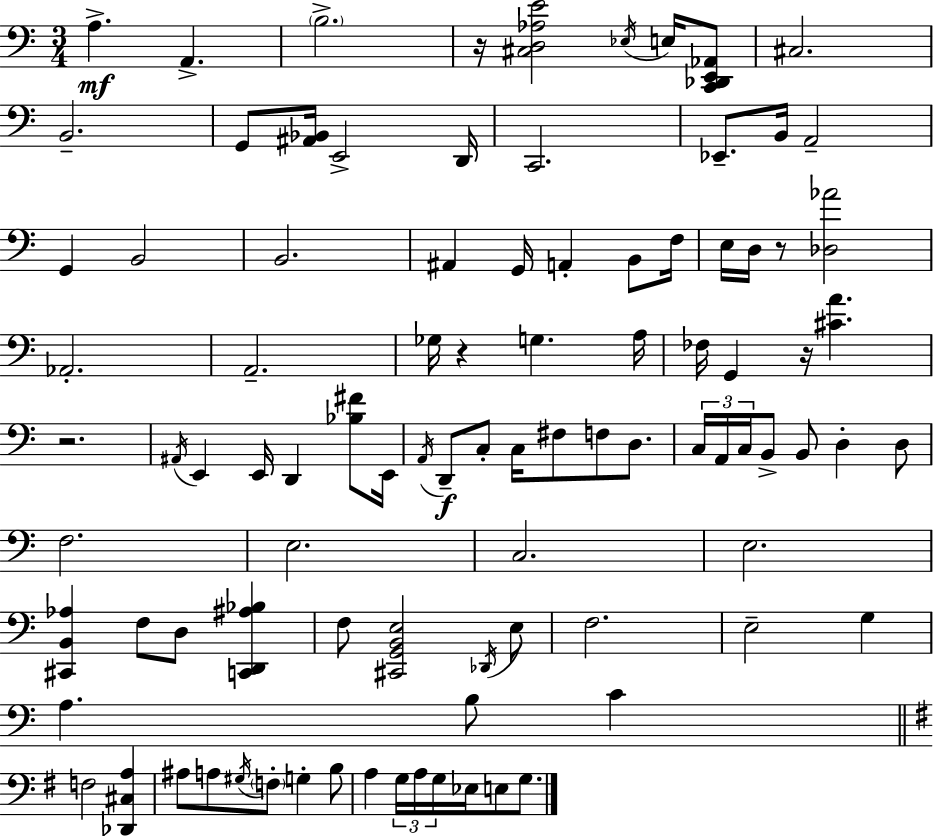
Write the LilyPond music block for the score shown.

{
  \clef bass
  \numericTimeSignature
  \time 3/4
  \key c \major
  a4.->\mf a,4.-> | \parenthesize b2.-> | r16 <cis d aes e'>2 \acciaccatura { ees16 } e16 <c, des, e, aes,>8 | cis2. | \break b,2.-- | g,8 <ais, bes,>16 e,2-> d,16 | c,2. | ees,8.-- b,16 a,2-- | \break g,4 b,2 | b,2. | ais,4 g,16 a,4-. b,8 f16 | e16 d16 r8 <des aes'>2 | \break aes,2.-. | a,2.-- | ges16 r4 g4. a16 | fes16 g,4 r16 <cis' a'>4. | \break r2. | \acciaccatura { ais,16 } e,4 e,16 d,4 <bes fis'>8 e,16 | \acciaccatura { a,16 }\f d,8-- c8-. c16 fis8 f8 d8. | \tuplet 3/2 { c16 a,16 c16 } b,8-> b,8 d4-. d8 | \break f2. | e2. | c2. | e2. | \break <cis, b, aes>4 f8 d8 <c, d, ais bes>4 | f8 <cis, g, b, e>2 \acciaccatura { des,16 } e8 | f2. | e2-- g4 | \break a4. b8 c'4 | \bar "||" \break \key g \major f2 <des, cis a>4 | ais8 a8 \acciaccatura { gis16 } \parenthesize f8-. g4-. b8 | a4 \tuplet 3/2 { g16 a16 g16 } ees16 e8 g8. | \bar "|."
}